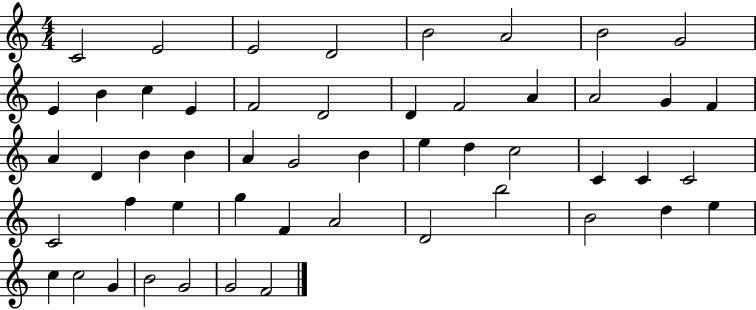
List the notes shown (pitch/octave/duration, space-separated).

C4/h E4/h E4/h D4/h B4/h A4/h B4/h G4/h E4/q B4/q C5/q E4/q F4/h D4/h D4/q F4/h A4/q A4/h G4/q F4/q A4/q D4/q B4/q B4/q A4/q G4/h B4/q E5/q D5/q C5/h C4/q C4/q C4/h C4/h F5/q E5/q G5/q F4/q A4/h D4/h B5/h B4/h D5/q E5/q C5/q C5/h G4/q B4/h G4/h G4/h F4/h